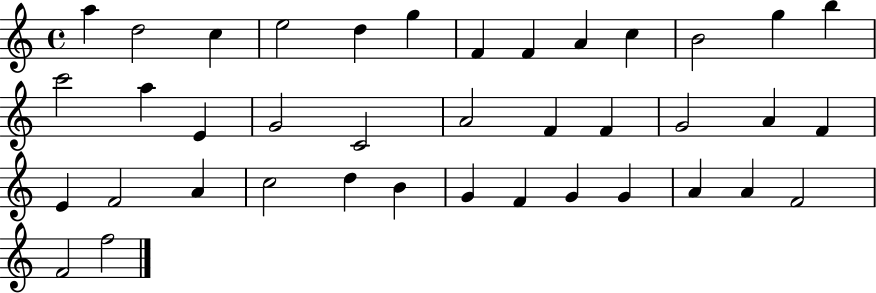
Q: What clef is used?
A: treble